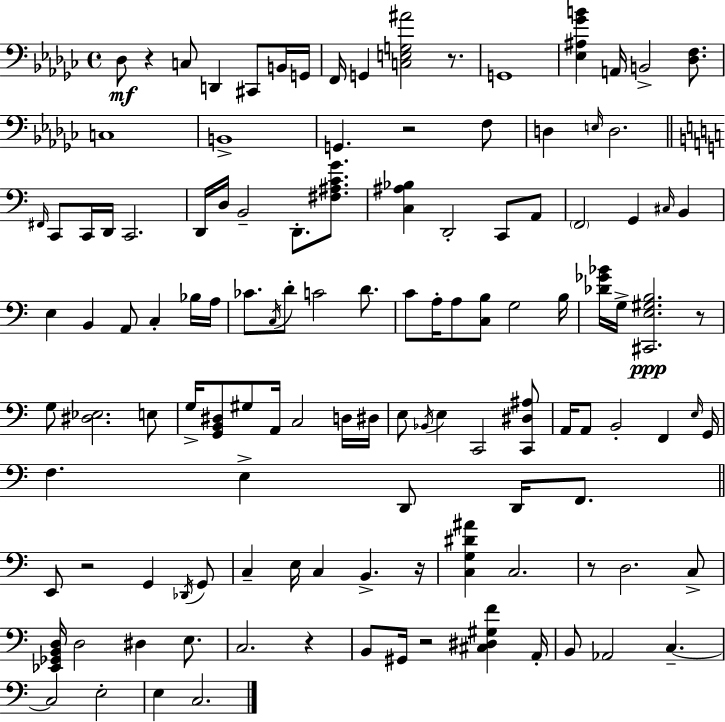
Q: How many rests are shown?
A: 9